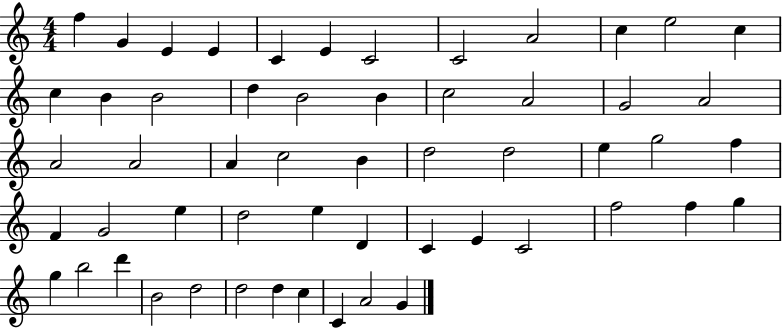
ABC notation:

X:1
T:
M:4/4
L:1/8
K:C
f2 G2 E2 E2 | C2 E2 C4 | C4 A4 | c2 e4 c2 |
c2 B2 B4 | d2 B4 B2 | c4 A4 | G4 A4 |
A4 A4 | A2 c4 B2 | d4 d4 | e2 g4 f2 |
F2 G4 e2 | d4 e2 D2 | C2 E2 C4 | f4 f2 g2 |
g2 b4 d'2 | B4 d4 | d4 d2 c2 | C2 A4 G2 |]